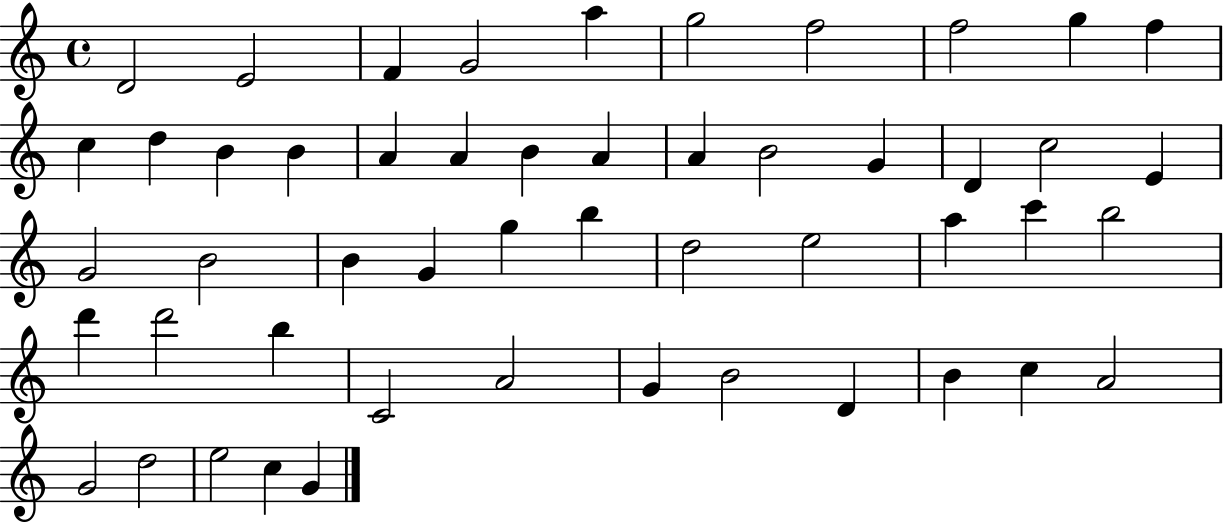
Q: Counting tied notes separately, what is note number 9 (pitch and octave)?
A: G5